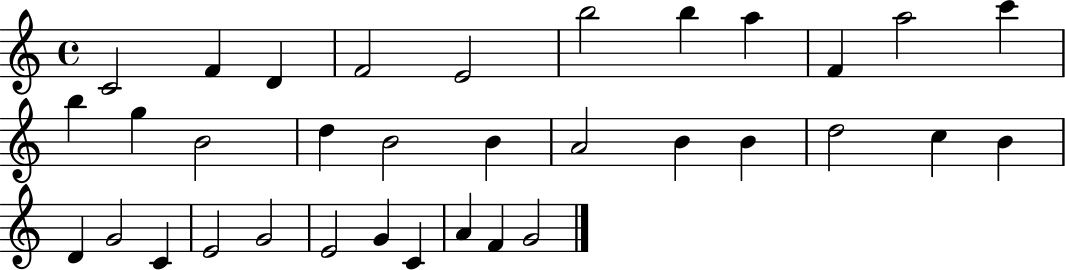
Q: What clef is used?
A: treble